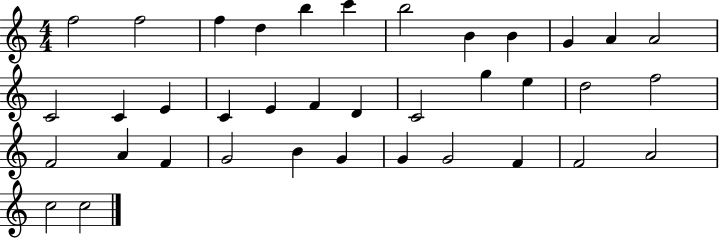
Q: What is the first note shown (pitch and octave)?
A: F5